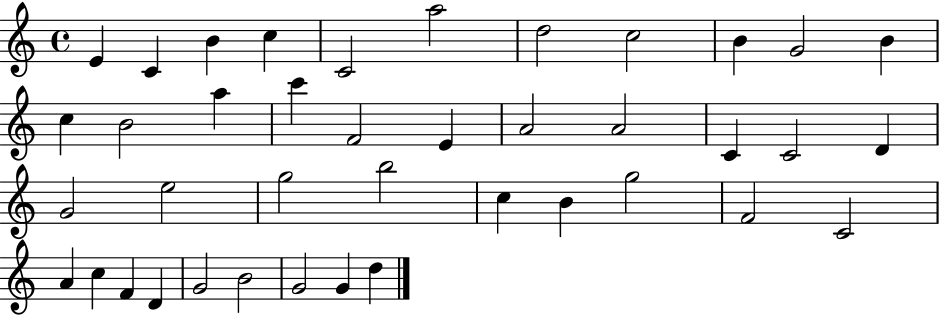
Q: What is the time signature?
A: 4/4